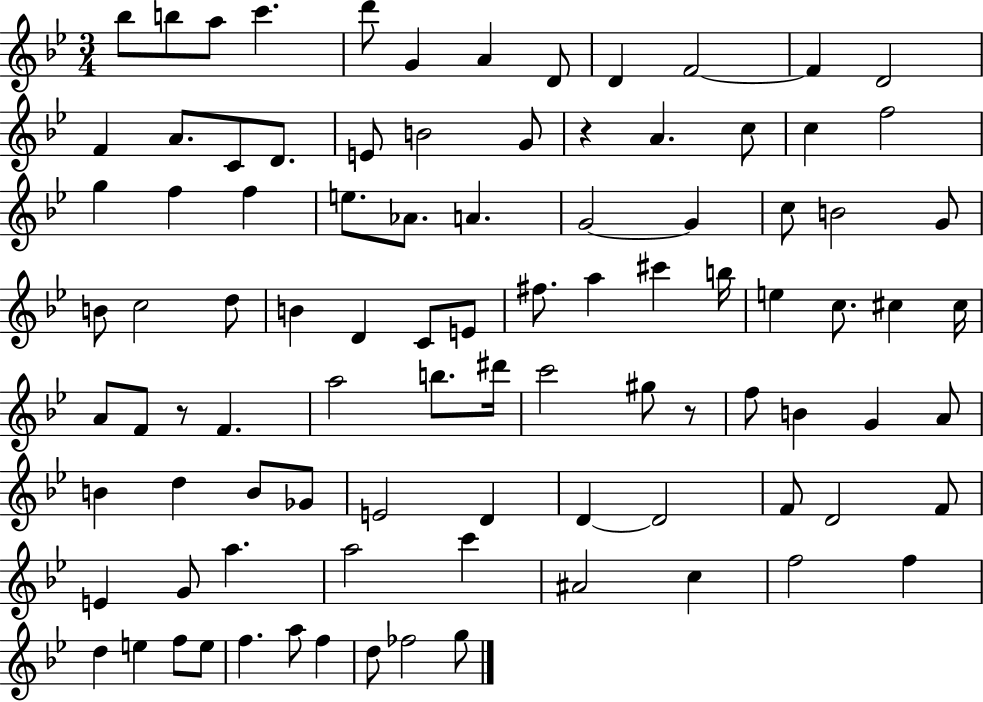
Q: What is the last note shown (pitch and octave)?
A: G5